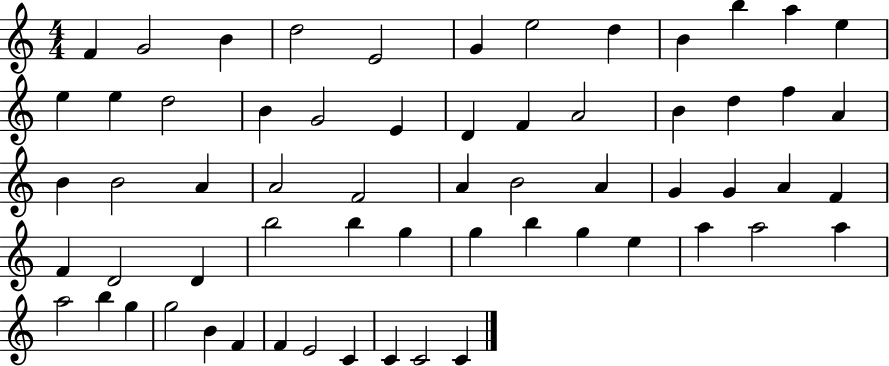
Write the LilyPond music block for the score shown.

{
  \clef treble
  \numericTimeSignature
  \time 4/4
  \key c \major
  f'4 g'2 b'4 | d''2 e'2 | g'4 e''2 d''4 | b'4 b''4 a''4 e''4 | \break e''4 e''4 d''2 | b'4 g'2 e'4 | d'4 f'4 a'2 | b'4 d''4 f''4 a'4 | \break b'4 b'2 a'4 | a'2 f'2 | a'4 b'2 a'4 | g'4 g'4 a'4 f'4 | \break f'4 d'2 d'4 | b''2 b''4 g''4 | g''4 b''4 g''4 e''4 | a''4 a''2 a''4 | \break a''2 b''4 g''4 | g''2 b'4 f'4 | f'4 e'2 c'4 | c'4 c'2 c'4 | \break \bar "|."
}